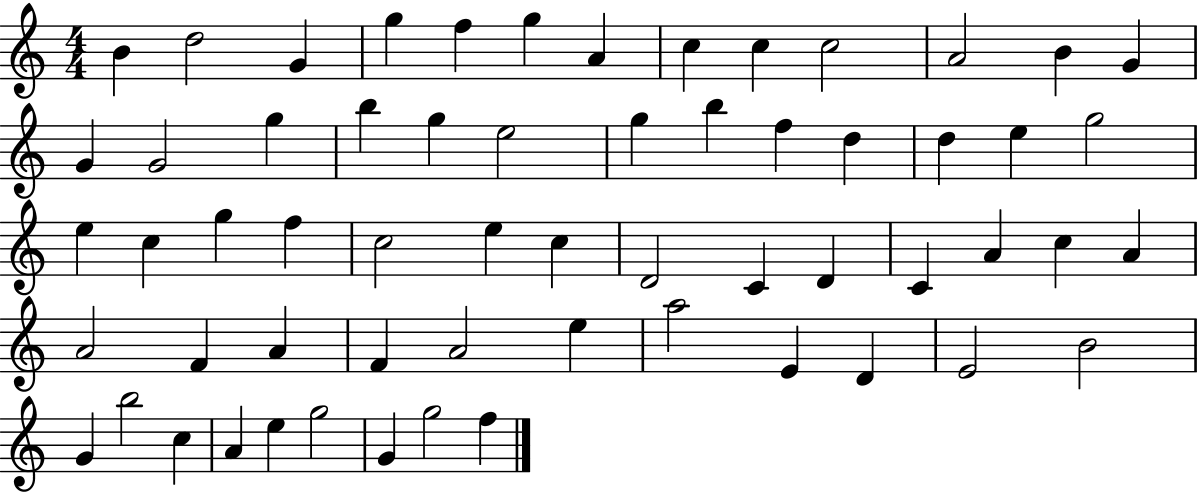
X:1
T:
M:4/4
L:1/8
K:C
B2 d4 G2 | g2 f2 g2 A2 | c2 c2 c4 | A4 B2 G2 |
G2 G4 g2 | b2 g2 e4 | g2 b2 f2 d2 | d2 e2 g4 |
e2 c2 g2 f2 | c4 e2 c2 | D4 C2 D2 | C2 A2 c2 A2 |
A4 F2 A2 | F2 A4 e2 | a4 E2 D2 | E4 B4 |
G2 b4 c2 | A2 e2 g4 | G2 g4 f2 |]